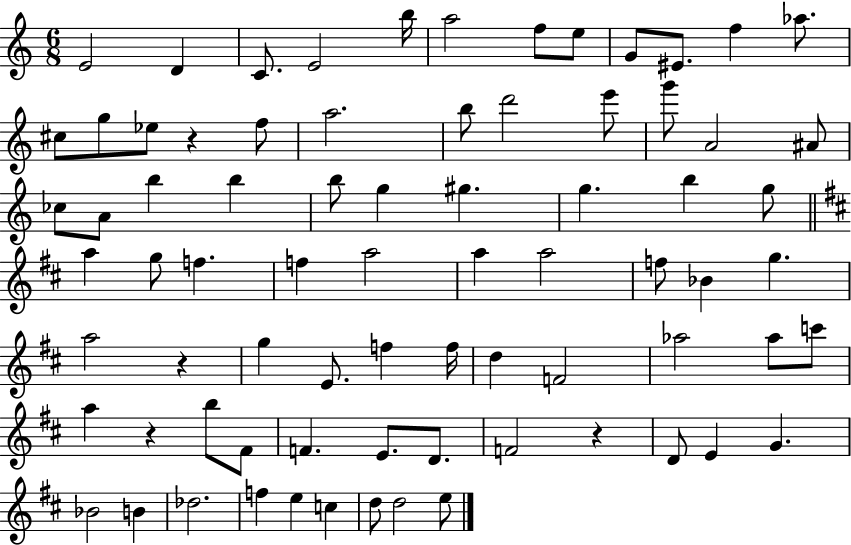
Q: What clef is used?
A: treble